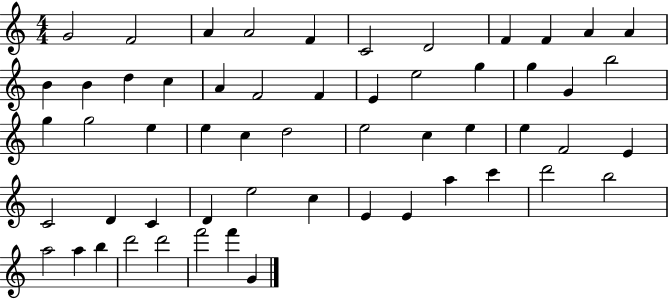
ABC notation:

X:1
T:
M:4/4
L:1/8
K:C
G4 F4 | A2 A4 F2 | C4 D4 | F2 F2 A2 A2 |
B2 B2 d2 c2 | A2 F4 F2 | E2 e4 g2 | g2 G2 b4 |
g2 g4 e2 | e2 c2 d4 | e4 c2 e2 | e2 F4 E2 |
C4 D2 C2 | D2 e4 c2 | E2 E2 a2 c'2 | d'4 b4 |
a4 a2 b2 | d'4 d'4 | f'4 f'2 G2 |]